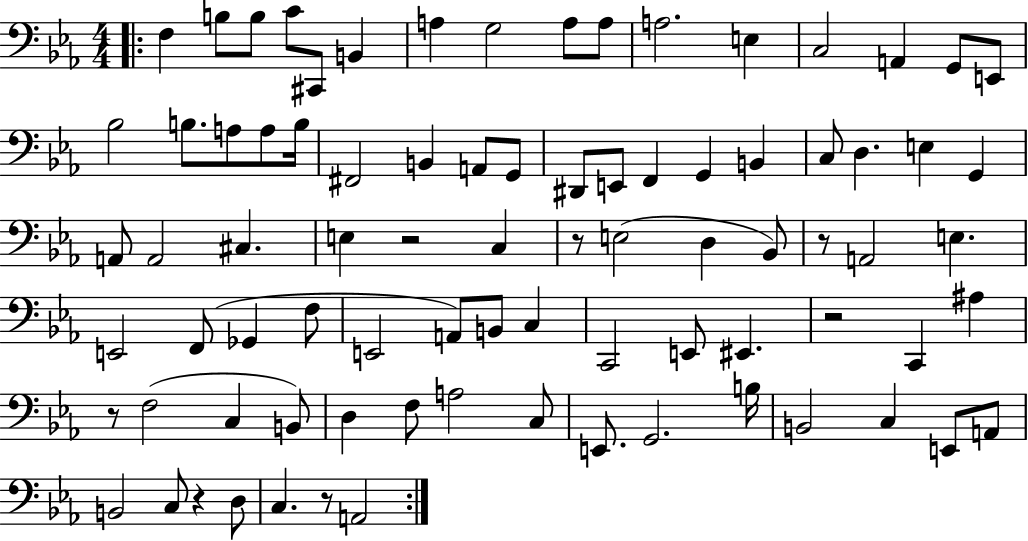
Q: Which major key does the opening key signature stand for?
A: Eb major